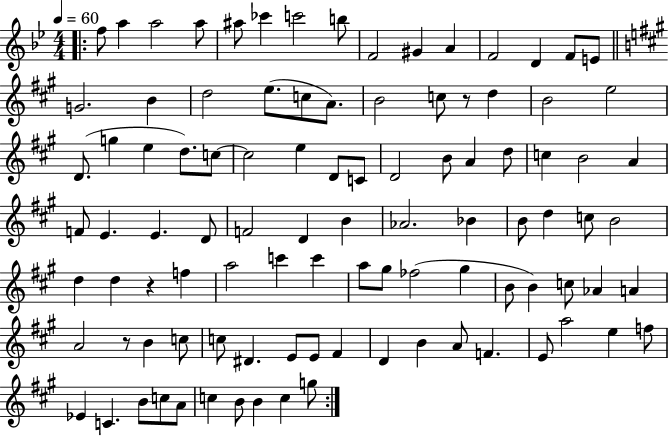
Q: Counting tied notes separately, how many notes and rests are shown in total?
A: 99